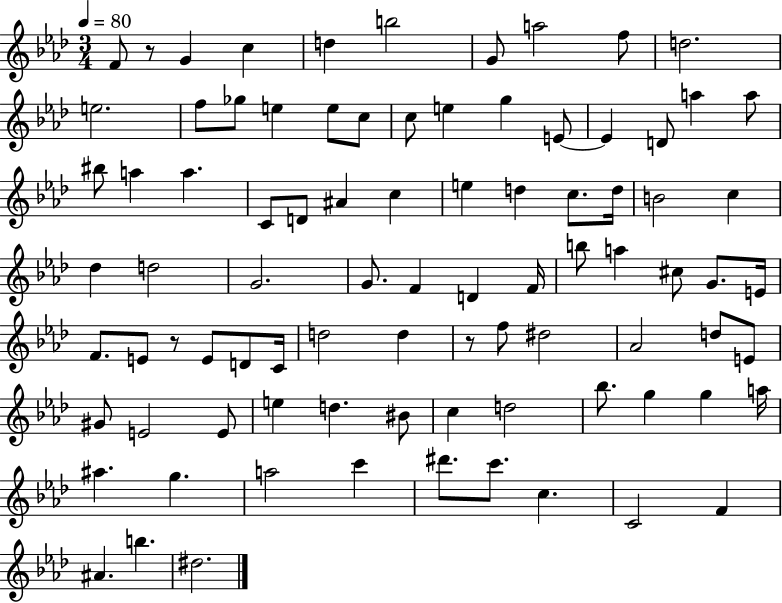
{
  \clef treble
  \numericTimeSignature
  \time 3/4
  \key aes \major
  \tempo 4 = 80
  f'8 r8 g'4 c''4 | d''4 b''2 | g'8 a''2 f''8 | d''2. | \break e''2. | f''8 ges''8 e''4 e''8 c''8 | c''8 e''4 g''4 e'8~ | e'4 d'8 a''4 a''8 | \break bis''8 a''4 a''4. | c'8 d'8 ais'4 c''4 | e''4 d''4 c''8. d''16 | b'2 c''4 | \break des''4 d''2 | g'2. | g'8. f'4 d'4 f'16 | b''8 a''4 cis''8 g'8. e'16 | \break f'8. e'8 r8 e'8 d'8 c'16 | d''2 d''4 | r8 f''8 dis''2 | aes'2 d''8 e'8 | \break gis'8 e'2 e'8 | e''4 d''4. bis'8 | c''4 d''2 | bes''8. g''4 g''4 a''16 | \break ais''4. g''4. | a''2 c'''4 | dis'''8. c'''8. c''4. | c'2 f'4 | \break ais'4. b''4. | dis''2. | \bar "|."
}